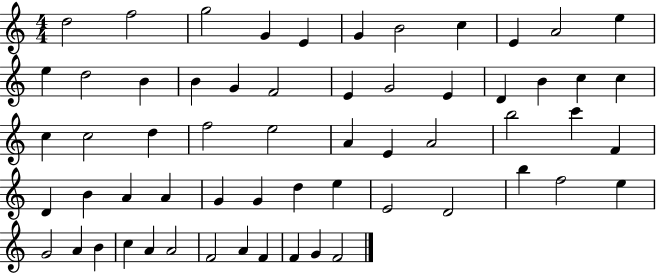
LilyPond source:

{
  \clef treble
  \numericTimeSignature
  \time 4/4
  \key c \major
  d''2 f''2 | g''2 g'4 e'4 | g'4 b'2 c''4 | e'4 a'2 e''4 | \break e''4 d''2 b'4 | b'4 g'4 f'2 | e'4 g'2 e'4 | d'4 b'4 c''4 c''4 | \break c''4 c''2 d''4 | f''2 e''2 | a'4 e'4 a'2 | b''2 c'''4 f'4 | \break d'4 b'4 a'4 a'4 | g'4 g'4 d''4 e''4 | e'2 d'2 | b''4 f''2 e''4 | \break g'2 a'4 b'4 | c''4 a'4 a'2 | f'2 a'4 f'4 | f'4 g'4 f'2 | \break \bar "|."
}